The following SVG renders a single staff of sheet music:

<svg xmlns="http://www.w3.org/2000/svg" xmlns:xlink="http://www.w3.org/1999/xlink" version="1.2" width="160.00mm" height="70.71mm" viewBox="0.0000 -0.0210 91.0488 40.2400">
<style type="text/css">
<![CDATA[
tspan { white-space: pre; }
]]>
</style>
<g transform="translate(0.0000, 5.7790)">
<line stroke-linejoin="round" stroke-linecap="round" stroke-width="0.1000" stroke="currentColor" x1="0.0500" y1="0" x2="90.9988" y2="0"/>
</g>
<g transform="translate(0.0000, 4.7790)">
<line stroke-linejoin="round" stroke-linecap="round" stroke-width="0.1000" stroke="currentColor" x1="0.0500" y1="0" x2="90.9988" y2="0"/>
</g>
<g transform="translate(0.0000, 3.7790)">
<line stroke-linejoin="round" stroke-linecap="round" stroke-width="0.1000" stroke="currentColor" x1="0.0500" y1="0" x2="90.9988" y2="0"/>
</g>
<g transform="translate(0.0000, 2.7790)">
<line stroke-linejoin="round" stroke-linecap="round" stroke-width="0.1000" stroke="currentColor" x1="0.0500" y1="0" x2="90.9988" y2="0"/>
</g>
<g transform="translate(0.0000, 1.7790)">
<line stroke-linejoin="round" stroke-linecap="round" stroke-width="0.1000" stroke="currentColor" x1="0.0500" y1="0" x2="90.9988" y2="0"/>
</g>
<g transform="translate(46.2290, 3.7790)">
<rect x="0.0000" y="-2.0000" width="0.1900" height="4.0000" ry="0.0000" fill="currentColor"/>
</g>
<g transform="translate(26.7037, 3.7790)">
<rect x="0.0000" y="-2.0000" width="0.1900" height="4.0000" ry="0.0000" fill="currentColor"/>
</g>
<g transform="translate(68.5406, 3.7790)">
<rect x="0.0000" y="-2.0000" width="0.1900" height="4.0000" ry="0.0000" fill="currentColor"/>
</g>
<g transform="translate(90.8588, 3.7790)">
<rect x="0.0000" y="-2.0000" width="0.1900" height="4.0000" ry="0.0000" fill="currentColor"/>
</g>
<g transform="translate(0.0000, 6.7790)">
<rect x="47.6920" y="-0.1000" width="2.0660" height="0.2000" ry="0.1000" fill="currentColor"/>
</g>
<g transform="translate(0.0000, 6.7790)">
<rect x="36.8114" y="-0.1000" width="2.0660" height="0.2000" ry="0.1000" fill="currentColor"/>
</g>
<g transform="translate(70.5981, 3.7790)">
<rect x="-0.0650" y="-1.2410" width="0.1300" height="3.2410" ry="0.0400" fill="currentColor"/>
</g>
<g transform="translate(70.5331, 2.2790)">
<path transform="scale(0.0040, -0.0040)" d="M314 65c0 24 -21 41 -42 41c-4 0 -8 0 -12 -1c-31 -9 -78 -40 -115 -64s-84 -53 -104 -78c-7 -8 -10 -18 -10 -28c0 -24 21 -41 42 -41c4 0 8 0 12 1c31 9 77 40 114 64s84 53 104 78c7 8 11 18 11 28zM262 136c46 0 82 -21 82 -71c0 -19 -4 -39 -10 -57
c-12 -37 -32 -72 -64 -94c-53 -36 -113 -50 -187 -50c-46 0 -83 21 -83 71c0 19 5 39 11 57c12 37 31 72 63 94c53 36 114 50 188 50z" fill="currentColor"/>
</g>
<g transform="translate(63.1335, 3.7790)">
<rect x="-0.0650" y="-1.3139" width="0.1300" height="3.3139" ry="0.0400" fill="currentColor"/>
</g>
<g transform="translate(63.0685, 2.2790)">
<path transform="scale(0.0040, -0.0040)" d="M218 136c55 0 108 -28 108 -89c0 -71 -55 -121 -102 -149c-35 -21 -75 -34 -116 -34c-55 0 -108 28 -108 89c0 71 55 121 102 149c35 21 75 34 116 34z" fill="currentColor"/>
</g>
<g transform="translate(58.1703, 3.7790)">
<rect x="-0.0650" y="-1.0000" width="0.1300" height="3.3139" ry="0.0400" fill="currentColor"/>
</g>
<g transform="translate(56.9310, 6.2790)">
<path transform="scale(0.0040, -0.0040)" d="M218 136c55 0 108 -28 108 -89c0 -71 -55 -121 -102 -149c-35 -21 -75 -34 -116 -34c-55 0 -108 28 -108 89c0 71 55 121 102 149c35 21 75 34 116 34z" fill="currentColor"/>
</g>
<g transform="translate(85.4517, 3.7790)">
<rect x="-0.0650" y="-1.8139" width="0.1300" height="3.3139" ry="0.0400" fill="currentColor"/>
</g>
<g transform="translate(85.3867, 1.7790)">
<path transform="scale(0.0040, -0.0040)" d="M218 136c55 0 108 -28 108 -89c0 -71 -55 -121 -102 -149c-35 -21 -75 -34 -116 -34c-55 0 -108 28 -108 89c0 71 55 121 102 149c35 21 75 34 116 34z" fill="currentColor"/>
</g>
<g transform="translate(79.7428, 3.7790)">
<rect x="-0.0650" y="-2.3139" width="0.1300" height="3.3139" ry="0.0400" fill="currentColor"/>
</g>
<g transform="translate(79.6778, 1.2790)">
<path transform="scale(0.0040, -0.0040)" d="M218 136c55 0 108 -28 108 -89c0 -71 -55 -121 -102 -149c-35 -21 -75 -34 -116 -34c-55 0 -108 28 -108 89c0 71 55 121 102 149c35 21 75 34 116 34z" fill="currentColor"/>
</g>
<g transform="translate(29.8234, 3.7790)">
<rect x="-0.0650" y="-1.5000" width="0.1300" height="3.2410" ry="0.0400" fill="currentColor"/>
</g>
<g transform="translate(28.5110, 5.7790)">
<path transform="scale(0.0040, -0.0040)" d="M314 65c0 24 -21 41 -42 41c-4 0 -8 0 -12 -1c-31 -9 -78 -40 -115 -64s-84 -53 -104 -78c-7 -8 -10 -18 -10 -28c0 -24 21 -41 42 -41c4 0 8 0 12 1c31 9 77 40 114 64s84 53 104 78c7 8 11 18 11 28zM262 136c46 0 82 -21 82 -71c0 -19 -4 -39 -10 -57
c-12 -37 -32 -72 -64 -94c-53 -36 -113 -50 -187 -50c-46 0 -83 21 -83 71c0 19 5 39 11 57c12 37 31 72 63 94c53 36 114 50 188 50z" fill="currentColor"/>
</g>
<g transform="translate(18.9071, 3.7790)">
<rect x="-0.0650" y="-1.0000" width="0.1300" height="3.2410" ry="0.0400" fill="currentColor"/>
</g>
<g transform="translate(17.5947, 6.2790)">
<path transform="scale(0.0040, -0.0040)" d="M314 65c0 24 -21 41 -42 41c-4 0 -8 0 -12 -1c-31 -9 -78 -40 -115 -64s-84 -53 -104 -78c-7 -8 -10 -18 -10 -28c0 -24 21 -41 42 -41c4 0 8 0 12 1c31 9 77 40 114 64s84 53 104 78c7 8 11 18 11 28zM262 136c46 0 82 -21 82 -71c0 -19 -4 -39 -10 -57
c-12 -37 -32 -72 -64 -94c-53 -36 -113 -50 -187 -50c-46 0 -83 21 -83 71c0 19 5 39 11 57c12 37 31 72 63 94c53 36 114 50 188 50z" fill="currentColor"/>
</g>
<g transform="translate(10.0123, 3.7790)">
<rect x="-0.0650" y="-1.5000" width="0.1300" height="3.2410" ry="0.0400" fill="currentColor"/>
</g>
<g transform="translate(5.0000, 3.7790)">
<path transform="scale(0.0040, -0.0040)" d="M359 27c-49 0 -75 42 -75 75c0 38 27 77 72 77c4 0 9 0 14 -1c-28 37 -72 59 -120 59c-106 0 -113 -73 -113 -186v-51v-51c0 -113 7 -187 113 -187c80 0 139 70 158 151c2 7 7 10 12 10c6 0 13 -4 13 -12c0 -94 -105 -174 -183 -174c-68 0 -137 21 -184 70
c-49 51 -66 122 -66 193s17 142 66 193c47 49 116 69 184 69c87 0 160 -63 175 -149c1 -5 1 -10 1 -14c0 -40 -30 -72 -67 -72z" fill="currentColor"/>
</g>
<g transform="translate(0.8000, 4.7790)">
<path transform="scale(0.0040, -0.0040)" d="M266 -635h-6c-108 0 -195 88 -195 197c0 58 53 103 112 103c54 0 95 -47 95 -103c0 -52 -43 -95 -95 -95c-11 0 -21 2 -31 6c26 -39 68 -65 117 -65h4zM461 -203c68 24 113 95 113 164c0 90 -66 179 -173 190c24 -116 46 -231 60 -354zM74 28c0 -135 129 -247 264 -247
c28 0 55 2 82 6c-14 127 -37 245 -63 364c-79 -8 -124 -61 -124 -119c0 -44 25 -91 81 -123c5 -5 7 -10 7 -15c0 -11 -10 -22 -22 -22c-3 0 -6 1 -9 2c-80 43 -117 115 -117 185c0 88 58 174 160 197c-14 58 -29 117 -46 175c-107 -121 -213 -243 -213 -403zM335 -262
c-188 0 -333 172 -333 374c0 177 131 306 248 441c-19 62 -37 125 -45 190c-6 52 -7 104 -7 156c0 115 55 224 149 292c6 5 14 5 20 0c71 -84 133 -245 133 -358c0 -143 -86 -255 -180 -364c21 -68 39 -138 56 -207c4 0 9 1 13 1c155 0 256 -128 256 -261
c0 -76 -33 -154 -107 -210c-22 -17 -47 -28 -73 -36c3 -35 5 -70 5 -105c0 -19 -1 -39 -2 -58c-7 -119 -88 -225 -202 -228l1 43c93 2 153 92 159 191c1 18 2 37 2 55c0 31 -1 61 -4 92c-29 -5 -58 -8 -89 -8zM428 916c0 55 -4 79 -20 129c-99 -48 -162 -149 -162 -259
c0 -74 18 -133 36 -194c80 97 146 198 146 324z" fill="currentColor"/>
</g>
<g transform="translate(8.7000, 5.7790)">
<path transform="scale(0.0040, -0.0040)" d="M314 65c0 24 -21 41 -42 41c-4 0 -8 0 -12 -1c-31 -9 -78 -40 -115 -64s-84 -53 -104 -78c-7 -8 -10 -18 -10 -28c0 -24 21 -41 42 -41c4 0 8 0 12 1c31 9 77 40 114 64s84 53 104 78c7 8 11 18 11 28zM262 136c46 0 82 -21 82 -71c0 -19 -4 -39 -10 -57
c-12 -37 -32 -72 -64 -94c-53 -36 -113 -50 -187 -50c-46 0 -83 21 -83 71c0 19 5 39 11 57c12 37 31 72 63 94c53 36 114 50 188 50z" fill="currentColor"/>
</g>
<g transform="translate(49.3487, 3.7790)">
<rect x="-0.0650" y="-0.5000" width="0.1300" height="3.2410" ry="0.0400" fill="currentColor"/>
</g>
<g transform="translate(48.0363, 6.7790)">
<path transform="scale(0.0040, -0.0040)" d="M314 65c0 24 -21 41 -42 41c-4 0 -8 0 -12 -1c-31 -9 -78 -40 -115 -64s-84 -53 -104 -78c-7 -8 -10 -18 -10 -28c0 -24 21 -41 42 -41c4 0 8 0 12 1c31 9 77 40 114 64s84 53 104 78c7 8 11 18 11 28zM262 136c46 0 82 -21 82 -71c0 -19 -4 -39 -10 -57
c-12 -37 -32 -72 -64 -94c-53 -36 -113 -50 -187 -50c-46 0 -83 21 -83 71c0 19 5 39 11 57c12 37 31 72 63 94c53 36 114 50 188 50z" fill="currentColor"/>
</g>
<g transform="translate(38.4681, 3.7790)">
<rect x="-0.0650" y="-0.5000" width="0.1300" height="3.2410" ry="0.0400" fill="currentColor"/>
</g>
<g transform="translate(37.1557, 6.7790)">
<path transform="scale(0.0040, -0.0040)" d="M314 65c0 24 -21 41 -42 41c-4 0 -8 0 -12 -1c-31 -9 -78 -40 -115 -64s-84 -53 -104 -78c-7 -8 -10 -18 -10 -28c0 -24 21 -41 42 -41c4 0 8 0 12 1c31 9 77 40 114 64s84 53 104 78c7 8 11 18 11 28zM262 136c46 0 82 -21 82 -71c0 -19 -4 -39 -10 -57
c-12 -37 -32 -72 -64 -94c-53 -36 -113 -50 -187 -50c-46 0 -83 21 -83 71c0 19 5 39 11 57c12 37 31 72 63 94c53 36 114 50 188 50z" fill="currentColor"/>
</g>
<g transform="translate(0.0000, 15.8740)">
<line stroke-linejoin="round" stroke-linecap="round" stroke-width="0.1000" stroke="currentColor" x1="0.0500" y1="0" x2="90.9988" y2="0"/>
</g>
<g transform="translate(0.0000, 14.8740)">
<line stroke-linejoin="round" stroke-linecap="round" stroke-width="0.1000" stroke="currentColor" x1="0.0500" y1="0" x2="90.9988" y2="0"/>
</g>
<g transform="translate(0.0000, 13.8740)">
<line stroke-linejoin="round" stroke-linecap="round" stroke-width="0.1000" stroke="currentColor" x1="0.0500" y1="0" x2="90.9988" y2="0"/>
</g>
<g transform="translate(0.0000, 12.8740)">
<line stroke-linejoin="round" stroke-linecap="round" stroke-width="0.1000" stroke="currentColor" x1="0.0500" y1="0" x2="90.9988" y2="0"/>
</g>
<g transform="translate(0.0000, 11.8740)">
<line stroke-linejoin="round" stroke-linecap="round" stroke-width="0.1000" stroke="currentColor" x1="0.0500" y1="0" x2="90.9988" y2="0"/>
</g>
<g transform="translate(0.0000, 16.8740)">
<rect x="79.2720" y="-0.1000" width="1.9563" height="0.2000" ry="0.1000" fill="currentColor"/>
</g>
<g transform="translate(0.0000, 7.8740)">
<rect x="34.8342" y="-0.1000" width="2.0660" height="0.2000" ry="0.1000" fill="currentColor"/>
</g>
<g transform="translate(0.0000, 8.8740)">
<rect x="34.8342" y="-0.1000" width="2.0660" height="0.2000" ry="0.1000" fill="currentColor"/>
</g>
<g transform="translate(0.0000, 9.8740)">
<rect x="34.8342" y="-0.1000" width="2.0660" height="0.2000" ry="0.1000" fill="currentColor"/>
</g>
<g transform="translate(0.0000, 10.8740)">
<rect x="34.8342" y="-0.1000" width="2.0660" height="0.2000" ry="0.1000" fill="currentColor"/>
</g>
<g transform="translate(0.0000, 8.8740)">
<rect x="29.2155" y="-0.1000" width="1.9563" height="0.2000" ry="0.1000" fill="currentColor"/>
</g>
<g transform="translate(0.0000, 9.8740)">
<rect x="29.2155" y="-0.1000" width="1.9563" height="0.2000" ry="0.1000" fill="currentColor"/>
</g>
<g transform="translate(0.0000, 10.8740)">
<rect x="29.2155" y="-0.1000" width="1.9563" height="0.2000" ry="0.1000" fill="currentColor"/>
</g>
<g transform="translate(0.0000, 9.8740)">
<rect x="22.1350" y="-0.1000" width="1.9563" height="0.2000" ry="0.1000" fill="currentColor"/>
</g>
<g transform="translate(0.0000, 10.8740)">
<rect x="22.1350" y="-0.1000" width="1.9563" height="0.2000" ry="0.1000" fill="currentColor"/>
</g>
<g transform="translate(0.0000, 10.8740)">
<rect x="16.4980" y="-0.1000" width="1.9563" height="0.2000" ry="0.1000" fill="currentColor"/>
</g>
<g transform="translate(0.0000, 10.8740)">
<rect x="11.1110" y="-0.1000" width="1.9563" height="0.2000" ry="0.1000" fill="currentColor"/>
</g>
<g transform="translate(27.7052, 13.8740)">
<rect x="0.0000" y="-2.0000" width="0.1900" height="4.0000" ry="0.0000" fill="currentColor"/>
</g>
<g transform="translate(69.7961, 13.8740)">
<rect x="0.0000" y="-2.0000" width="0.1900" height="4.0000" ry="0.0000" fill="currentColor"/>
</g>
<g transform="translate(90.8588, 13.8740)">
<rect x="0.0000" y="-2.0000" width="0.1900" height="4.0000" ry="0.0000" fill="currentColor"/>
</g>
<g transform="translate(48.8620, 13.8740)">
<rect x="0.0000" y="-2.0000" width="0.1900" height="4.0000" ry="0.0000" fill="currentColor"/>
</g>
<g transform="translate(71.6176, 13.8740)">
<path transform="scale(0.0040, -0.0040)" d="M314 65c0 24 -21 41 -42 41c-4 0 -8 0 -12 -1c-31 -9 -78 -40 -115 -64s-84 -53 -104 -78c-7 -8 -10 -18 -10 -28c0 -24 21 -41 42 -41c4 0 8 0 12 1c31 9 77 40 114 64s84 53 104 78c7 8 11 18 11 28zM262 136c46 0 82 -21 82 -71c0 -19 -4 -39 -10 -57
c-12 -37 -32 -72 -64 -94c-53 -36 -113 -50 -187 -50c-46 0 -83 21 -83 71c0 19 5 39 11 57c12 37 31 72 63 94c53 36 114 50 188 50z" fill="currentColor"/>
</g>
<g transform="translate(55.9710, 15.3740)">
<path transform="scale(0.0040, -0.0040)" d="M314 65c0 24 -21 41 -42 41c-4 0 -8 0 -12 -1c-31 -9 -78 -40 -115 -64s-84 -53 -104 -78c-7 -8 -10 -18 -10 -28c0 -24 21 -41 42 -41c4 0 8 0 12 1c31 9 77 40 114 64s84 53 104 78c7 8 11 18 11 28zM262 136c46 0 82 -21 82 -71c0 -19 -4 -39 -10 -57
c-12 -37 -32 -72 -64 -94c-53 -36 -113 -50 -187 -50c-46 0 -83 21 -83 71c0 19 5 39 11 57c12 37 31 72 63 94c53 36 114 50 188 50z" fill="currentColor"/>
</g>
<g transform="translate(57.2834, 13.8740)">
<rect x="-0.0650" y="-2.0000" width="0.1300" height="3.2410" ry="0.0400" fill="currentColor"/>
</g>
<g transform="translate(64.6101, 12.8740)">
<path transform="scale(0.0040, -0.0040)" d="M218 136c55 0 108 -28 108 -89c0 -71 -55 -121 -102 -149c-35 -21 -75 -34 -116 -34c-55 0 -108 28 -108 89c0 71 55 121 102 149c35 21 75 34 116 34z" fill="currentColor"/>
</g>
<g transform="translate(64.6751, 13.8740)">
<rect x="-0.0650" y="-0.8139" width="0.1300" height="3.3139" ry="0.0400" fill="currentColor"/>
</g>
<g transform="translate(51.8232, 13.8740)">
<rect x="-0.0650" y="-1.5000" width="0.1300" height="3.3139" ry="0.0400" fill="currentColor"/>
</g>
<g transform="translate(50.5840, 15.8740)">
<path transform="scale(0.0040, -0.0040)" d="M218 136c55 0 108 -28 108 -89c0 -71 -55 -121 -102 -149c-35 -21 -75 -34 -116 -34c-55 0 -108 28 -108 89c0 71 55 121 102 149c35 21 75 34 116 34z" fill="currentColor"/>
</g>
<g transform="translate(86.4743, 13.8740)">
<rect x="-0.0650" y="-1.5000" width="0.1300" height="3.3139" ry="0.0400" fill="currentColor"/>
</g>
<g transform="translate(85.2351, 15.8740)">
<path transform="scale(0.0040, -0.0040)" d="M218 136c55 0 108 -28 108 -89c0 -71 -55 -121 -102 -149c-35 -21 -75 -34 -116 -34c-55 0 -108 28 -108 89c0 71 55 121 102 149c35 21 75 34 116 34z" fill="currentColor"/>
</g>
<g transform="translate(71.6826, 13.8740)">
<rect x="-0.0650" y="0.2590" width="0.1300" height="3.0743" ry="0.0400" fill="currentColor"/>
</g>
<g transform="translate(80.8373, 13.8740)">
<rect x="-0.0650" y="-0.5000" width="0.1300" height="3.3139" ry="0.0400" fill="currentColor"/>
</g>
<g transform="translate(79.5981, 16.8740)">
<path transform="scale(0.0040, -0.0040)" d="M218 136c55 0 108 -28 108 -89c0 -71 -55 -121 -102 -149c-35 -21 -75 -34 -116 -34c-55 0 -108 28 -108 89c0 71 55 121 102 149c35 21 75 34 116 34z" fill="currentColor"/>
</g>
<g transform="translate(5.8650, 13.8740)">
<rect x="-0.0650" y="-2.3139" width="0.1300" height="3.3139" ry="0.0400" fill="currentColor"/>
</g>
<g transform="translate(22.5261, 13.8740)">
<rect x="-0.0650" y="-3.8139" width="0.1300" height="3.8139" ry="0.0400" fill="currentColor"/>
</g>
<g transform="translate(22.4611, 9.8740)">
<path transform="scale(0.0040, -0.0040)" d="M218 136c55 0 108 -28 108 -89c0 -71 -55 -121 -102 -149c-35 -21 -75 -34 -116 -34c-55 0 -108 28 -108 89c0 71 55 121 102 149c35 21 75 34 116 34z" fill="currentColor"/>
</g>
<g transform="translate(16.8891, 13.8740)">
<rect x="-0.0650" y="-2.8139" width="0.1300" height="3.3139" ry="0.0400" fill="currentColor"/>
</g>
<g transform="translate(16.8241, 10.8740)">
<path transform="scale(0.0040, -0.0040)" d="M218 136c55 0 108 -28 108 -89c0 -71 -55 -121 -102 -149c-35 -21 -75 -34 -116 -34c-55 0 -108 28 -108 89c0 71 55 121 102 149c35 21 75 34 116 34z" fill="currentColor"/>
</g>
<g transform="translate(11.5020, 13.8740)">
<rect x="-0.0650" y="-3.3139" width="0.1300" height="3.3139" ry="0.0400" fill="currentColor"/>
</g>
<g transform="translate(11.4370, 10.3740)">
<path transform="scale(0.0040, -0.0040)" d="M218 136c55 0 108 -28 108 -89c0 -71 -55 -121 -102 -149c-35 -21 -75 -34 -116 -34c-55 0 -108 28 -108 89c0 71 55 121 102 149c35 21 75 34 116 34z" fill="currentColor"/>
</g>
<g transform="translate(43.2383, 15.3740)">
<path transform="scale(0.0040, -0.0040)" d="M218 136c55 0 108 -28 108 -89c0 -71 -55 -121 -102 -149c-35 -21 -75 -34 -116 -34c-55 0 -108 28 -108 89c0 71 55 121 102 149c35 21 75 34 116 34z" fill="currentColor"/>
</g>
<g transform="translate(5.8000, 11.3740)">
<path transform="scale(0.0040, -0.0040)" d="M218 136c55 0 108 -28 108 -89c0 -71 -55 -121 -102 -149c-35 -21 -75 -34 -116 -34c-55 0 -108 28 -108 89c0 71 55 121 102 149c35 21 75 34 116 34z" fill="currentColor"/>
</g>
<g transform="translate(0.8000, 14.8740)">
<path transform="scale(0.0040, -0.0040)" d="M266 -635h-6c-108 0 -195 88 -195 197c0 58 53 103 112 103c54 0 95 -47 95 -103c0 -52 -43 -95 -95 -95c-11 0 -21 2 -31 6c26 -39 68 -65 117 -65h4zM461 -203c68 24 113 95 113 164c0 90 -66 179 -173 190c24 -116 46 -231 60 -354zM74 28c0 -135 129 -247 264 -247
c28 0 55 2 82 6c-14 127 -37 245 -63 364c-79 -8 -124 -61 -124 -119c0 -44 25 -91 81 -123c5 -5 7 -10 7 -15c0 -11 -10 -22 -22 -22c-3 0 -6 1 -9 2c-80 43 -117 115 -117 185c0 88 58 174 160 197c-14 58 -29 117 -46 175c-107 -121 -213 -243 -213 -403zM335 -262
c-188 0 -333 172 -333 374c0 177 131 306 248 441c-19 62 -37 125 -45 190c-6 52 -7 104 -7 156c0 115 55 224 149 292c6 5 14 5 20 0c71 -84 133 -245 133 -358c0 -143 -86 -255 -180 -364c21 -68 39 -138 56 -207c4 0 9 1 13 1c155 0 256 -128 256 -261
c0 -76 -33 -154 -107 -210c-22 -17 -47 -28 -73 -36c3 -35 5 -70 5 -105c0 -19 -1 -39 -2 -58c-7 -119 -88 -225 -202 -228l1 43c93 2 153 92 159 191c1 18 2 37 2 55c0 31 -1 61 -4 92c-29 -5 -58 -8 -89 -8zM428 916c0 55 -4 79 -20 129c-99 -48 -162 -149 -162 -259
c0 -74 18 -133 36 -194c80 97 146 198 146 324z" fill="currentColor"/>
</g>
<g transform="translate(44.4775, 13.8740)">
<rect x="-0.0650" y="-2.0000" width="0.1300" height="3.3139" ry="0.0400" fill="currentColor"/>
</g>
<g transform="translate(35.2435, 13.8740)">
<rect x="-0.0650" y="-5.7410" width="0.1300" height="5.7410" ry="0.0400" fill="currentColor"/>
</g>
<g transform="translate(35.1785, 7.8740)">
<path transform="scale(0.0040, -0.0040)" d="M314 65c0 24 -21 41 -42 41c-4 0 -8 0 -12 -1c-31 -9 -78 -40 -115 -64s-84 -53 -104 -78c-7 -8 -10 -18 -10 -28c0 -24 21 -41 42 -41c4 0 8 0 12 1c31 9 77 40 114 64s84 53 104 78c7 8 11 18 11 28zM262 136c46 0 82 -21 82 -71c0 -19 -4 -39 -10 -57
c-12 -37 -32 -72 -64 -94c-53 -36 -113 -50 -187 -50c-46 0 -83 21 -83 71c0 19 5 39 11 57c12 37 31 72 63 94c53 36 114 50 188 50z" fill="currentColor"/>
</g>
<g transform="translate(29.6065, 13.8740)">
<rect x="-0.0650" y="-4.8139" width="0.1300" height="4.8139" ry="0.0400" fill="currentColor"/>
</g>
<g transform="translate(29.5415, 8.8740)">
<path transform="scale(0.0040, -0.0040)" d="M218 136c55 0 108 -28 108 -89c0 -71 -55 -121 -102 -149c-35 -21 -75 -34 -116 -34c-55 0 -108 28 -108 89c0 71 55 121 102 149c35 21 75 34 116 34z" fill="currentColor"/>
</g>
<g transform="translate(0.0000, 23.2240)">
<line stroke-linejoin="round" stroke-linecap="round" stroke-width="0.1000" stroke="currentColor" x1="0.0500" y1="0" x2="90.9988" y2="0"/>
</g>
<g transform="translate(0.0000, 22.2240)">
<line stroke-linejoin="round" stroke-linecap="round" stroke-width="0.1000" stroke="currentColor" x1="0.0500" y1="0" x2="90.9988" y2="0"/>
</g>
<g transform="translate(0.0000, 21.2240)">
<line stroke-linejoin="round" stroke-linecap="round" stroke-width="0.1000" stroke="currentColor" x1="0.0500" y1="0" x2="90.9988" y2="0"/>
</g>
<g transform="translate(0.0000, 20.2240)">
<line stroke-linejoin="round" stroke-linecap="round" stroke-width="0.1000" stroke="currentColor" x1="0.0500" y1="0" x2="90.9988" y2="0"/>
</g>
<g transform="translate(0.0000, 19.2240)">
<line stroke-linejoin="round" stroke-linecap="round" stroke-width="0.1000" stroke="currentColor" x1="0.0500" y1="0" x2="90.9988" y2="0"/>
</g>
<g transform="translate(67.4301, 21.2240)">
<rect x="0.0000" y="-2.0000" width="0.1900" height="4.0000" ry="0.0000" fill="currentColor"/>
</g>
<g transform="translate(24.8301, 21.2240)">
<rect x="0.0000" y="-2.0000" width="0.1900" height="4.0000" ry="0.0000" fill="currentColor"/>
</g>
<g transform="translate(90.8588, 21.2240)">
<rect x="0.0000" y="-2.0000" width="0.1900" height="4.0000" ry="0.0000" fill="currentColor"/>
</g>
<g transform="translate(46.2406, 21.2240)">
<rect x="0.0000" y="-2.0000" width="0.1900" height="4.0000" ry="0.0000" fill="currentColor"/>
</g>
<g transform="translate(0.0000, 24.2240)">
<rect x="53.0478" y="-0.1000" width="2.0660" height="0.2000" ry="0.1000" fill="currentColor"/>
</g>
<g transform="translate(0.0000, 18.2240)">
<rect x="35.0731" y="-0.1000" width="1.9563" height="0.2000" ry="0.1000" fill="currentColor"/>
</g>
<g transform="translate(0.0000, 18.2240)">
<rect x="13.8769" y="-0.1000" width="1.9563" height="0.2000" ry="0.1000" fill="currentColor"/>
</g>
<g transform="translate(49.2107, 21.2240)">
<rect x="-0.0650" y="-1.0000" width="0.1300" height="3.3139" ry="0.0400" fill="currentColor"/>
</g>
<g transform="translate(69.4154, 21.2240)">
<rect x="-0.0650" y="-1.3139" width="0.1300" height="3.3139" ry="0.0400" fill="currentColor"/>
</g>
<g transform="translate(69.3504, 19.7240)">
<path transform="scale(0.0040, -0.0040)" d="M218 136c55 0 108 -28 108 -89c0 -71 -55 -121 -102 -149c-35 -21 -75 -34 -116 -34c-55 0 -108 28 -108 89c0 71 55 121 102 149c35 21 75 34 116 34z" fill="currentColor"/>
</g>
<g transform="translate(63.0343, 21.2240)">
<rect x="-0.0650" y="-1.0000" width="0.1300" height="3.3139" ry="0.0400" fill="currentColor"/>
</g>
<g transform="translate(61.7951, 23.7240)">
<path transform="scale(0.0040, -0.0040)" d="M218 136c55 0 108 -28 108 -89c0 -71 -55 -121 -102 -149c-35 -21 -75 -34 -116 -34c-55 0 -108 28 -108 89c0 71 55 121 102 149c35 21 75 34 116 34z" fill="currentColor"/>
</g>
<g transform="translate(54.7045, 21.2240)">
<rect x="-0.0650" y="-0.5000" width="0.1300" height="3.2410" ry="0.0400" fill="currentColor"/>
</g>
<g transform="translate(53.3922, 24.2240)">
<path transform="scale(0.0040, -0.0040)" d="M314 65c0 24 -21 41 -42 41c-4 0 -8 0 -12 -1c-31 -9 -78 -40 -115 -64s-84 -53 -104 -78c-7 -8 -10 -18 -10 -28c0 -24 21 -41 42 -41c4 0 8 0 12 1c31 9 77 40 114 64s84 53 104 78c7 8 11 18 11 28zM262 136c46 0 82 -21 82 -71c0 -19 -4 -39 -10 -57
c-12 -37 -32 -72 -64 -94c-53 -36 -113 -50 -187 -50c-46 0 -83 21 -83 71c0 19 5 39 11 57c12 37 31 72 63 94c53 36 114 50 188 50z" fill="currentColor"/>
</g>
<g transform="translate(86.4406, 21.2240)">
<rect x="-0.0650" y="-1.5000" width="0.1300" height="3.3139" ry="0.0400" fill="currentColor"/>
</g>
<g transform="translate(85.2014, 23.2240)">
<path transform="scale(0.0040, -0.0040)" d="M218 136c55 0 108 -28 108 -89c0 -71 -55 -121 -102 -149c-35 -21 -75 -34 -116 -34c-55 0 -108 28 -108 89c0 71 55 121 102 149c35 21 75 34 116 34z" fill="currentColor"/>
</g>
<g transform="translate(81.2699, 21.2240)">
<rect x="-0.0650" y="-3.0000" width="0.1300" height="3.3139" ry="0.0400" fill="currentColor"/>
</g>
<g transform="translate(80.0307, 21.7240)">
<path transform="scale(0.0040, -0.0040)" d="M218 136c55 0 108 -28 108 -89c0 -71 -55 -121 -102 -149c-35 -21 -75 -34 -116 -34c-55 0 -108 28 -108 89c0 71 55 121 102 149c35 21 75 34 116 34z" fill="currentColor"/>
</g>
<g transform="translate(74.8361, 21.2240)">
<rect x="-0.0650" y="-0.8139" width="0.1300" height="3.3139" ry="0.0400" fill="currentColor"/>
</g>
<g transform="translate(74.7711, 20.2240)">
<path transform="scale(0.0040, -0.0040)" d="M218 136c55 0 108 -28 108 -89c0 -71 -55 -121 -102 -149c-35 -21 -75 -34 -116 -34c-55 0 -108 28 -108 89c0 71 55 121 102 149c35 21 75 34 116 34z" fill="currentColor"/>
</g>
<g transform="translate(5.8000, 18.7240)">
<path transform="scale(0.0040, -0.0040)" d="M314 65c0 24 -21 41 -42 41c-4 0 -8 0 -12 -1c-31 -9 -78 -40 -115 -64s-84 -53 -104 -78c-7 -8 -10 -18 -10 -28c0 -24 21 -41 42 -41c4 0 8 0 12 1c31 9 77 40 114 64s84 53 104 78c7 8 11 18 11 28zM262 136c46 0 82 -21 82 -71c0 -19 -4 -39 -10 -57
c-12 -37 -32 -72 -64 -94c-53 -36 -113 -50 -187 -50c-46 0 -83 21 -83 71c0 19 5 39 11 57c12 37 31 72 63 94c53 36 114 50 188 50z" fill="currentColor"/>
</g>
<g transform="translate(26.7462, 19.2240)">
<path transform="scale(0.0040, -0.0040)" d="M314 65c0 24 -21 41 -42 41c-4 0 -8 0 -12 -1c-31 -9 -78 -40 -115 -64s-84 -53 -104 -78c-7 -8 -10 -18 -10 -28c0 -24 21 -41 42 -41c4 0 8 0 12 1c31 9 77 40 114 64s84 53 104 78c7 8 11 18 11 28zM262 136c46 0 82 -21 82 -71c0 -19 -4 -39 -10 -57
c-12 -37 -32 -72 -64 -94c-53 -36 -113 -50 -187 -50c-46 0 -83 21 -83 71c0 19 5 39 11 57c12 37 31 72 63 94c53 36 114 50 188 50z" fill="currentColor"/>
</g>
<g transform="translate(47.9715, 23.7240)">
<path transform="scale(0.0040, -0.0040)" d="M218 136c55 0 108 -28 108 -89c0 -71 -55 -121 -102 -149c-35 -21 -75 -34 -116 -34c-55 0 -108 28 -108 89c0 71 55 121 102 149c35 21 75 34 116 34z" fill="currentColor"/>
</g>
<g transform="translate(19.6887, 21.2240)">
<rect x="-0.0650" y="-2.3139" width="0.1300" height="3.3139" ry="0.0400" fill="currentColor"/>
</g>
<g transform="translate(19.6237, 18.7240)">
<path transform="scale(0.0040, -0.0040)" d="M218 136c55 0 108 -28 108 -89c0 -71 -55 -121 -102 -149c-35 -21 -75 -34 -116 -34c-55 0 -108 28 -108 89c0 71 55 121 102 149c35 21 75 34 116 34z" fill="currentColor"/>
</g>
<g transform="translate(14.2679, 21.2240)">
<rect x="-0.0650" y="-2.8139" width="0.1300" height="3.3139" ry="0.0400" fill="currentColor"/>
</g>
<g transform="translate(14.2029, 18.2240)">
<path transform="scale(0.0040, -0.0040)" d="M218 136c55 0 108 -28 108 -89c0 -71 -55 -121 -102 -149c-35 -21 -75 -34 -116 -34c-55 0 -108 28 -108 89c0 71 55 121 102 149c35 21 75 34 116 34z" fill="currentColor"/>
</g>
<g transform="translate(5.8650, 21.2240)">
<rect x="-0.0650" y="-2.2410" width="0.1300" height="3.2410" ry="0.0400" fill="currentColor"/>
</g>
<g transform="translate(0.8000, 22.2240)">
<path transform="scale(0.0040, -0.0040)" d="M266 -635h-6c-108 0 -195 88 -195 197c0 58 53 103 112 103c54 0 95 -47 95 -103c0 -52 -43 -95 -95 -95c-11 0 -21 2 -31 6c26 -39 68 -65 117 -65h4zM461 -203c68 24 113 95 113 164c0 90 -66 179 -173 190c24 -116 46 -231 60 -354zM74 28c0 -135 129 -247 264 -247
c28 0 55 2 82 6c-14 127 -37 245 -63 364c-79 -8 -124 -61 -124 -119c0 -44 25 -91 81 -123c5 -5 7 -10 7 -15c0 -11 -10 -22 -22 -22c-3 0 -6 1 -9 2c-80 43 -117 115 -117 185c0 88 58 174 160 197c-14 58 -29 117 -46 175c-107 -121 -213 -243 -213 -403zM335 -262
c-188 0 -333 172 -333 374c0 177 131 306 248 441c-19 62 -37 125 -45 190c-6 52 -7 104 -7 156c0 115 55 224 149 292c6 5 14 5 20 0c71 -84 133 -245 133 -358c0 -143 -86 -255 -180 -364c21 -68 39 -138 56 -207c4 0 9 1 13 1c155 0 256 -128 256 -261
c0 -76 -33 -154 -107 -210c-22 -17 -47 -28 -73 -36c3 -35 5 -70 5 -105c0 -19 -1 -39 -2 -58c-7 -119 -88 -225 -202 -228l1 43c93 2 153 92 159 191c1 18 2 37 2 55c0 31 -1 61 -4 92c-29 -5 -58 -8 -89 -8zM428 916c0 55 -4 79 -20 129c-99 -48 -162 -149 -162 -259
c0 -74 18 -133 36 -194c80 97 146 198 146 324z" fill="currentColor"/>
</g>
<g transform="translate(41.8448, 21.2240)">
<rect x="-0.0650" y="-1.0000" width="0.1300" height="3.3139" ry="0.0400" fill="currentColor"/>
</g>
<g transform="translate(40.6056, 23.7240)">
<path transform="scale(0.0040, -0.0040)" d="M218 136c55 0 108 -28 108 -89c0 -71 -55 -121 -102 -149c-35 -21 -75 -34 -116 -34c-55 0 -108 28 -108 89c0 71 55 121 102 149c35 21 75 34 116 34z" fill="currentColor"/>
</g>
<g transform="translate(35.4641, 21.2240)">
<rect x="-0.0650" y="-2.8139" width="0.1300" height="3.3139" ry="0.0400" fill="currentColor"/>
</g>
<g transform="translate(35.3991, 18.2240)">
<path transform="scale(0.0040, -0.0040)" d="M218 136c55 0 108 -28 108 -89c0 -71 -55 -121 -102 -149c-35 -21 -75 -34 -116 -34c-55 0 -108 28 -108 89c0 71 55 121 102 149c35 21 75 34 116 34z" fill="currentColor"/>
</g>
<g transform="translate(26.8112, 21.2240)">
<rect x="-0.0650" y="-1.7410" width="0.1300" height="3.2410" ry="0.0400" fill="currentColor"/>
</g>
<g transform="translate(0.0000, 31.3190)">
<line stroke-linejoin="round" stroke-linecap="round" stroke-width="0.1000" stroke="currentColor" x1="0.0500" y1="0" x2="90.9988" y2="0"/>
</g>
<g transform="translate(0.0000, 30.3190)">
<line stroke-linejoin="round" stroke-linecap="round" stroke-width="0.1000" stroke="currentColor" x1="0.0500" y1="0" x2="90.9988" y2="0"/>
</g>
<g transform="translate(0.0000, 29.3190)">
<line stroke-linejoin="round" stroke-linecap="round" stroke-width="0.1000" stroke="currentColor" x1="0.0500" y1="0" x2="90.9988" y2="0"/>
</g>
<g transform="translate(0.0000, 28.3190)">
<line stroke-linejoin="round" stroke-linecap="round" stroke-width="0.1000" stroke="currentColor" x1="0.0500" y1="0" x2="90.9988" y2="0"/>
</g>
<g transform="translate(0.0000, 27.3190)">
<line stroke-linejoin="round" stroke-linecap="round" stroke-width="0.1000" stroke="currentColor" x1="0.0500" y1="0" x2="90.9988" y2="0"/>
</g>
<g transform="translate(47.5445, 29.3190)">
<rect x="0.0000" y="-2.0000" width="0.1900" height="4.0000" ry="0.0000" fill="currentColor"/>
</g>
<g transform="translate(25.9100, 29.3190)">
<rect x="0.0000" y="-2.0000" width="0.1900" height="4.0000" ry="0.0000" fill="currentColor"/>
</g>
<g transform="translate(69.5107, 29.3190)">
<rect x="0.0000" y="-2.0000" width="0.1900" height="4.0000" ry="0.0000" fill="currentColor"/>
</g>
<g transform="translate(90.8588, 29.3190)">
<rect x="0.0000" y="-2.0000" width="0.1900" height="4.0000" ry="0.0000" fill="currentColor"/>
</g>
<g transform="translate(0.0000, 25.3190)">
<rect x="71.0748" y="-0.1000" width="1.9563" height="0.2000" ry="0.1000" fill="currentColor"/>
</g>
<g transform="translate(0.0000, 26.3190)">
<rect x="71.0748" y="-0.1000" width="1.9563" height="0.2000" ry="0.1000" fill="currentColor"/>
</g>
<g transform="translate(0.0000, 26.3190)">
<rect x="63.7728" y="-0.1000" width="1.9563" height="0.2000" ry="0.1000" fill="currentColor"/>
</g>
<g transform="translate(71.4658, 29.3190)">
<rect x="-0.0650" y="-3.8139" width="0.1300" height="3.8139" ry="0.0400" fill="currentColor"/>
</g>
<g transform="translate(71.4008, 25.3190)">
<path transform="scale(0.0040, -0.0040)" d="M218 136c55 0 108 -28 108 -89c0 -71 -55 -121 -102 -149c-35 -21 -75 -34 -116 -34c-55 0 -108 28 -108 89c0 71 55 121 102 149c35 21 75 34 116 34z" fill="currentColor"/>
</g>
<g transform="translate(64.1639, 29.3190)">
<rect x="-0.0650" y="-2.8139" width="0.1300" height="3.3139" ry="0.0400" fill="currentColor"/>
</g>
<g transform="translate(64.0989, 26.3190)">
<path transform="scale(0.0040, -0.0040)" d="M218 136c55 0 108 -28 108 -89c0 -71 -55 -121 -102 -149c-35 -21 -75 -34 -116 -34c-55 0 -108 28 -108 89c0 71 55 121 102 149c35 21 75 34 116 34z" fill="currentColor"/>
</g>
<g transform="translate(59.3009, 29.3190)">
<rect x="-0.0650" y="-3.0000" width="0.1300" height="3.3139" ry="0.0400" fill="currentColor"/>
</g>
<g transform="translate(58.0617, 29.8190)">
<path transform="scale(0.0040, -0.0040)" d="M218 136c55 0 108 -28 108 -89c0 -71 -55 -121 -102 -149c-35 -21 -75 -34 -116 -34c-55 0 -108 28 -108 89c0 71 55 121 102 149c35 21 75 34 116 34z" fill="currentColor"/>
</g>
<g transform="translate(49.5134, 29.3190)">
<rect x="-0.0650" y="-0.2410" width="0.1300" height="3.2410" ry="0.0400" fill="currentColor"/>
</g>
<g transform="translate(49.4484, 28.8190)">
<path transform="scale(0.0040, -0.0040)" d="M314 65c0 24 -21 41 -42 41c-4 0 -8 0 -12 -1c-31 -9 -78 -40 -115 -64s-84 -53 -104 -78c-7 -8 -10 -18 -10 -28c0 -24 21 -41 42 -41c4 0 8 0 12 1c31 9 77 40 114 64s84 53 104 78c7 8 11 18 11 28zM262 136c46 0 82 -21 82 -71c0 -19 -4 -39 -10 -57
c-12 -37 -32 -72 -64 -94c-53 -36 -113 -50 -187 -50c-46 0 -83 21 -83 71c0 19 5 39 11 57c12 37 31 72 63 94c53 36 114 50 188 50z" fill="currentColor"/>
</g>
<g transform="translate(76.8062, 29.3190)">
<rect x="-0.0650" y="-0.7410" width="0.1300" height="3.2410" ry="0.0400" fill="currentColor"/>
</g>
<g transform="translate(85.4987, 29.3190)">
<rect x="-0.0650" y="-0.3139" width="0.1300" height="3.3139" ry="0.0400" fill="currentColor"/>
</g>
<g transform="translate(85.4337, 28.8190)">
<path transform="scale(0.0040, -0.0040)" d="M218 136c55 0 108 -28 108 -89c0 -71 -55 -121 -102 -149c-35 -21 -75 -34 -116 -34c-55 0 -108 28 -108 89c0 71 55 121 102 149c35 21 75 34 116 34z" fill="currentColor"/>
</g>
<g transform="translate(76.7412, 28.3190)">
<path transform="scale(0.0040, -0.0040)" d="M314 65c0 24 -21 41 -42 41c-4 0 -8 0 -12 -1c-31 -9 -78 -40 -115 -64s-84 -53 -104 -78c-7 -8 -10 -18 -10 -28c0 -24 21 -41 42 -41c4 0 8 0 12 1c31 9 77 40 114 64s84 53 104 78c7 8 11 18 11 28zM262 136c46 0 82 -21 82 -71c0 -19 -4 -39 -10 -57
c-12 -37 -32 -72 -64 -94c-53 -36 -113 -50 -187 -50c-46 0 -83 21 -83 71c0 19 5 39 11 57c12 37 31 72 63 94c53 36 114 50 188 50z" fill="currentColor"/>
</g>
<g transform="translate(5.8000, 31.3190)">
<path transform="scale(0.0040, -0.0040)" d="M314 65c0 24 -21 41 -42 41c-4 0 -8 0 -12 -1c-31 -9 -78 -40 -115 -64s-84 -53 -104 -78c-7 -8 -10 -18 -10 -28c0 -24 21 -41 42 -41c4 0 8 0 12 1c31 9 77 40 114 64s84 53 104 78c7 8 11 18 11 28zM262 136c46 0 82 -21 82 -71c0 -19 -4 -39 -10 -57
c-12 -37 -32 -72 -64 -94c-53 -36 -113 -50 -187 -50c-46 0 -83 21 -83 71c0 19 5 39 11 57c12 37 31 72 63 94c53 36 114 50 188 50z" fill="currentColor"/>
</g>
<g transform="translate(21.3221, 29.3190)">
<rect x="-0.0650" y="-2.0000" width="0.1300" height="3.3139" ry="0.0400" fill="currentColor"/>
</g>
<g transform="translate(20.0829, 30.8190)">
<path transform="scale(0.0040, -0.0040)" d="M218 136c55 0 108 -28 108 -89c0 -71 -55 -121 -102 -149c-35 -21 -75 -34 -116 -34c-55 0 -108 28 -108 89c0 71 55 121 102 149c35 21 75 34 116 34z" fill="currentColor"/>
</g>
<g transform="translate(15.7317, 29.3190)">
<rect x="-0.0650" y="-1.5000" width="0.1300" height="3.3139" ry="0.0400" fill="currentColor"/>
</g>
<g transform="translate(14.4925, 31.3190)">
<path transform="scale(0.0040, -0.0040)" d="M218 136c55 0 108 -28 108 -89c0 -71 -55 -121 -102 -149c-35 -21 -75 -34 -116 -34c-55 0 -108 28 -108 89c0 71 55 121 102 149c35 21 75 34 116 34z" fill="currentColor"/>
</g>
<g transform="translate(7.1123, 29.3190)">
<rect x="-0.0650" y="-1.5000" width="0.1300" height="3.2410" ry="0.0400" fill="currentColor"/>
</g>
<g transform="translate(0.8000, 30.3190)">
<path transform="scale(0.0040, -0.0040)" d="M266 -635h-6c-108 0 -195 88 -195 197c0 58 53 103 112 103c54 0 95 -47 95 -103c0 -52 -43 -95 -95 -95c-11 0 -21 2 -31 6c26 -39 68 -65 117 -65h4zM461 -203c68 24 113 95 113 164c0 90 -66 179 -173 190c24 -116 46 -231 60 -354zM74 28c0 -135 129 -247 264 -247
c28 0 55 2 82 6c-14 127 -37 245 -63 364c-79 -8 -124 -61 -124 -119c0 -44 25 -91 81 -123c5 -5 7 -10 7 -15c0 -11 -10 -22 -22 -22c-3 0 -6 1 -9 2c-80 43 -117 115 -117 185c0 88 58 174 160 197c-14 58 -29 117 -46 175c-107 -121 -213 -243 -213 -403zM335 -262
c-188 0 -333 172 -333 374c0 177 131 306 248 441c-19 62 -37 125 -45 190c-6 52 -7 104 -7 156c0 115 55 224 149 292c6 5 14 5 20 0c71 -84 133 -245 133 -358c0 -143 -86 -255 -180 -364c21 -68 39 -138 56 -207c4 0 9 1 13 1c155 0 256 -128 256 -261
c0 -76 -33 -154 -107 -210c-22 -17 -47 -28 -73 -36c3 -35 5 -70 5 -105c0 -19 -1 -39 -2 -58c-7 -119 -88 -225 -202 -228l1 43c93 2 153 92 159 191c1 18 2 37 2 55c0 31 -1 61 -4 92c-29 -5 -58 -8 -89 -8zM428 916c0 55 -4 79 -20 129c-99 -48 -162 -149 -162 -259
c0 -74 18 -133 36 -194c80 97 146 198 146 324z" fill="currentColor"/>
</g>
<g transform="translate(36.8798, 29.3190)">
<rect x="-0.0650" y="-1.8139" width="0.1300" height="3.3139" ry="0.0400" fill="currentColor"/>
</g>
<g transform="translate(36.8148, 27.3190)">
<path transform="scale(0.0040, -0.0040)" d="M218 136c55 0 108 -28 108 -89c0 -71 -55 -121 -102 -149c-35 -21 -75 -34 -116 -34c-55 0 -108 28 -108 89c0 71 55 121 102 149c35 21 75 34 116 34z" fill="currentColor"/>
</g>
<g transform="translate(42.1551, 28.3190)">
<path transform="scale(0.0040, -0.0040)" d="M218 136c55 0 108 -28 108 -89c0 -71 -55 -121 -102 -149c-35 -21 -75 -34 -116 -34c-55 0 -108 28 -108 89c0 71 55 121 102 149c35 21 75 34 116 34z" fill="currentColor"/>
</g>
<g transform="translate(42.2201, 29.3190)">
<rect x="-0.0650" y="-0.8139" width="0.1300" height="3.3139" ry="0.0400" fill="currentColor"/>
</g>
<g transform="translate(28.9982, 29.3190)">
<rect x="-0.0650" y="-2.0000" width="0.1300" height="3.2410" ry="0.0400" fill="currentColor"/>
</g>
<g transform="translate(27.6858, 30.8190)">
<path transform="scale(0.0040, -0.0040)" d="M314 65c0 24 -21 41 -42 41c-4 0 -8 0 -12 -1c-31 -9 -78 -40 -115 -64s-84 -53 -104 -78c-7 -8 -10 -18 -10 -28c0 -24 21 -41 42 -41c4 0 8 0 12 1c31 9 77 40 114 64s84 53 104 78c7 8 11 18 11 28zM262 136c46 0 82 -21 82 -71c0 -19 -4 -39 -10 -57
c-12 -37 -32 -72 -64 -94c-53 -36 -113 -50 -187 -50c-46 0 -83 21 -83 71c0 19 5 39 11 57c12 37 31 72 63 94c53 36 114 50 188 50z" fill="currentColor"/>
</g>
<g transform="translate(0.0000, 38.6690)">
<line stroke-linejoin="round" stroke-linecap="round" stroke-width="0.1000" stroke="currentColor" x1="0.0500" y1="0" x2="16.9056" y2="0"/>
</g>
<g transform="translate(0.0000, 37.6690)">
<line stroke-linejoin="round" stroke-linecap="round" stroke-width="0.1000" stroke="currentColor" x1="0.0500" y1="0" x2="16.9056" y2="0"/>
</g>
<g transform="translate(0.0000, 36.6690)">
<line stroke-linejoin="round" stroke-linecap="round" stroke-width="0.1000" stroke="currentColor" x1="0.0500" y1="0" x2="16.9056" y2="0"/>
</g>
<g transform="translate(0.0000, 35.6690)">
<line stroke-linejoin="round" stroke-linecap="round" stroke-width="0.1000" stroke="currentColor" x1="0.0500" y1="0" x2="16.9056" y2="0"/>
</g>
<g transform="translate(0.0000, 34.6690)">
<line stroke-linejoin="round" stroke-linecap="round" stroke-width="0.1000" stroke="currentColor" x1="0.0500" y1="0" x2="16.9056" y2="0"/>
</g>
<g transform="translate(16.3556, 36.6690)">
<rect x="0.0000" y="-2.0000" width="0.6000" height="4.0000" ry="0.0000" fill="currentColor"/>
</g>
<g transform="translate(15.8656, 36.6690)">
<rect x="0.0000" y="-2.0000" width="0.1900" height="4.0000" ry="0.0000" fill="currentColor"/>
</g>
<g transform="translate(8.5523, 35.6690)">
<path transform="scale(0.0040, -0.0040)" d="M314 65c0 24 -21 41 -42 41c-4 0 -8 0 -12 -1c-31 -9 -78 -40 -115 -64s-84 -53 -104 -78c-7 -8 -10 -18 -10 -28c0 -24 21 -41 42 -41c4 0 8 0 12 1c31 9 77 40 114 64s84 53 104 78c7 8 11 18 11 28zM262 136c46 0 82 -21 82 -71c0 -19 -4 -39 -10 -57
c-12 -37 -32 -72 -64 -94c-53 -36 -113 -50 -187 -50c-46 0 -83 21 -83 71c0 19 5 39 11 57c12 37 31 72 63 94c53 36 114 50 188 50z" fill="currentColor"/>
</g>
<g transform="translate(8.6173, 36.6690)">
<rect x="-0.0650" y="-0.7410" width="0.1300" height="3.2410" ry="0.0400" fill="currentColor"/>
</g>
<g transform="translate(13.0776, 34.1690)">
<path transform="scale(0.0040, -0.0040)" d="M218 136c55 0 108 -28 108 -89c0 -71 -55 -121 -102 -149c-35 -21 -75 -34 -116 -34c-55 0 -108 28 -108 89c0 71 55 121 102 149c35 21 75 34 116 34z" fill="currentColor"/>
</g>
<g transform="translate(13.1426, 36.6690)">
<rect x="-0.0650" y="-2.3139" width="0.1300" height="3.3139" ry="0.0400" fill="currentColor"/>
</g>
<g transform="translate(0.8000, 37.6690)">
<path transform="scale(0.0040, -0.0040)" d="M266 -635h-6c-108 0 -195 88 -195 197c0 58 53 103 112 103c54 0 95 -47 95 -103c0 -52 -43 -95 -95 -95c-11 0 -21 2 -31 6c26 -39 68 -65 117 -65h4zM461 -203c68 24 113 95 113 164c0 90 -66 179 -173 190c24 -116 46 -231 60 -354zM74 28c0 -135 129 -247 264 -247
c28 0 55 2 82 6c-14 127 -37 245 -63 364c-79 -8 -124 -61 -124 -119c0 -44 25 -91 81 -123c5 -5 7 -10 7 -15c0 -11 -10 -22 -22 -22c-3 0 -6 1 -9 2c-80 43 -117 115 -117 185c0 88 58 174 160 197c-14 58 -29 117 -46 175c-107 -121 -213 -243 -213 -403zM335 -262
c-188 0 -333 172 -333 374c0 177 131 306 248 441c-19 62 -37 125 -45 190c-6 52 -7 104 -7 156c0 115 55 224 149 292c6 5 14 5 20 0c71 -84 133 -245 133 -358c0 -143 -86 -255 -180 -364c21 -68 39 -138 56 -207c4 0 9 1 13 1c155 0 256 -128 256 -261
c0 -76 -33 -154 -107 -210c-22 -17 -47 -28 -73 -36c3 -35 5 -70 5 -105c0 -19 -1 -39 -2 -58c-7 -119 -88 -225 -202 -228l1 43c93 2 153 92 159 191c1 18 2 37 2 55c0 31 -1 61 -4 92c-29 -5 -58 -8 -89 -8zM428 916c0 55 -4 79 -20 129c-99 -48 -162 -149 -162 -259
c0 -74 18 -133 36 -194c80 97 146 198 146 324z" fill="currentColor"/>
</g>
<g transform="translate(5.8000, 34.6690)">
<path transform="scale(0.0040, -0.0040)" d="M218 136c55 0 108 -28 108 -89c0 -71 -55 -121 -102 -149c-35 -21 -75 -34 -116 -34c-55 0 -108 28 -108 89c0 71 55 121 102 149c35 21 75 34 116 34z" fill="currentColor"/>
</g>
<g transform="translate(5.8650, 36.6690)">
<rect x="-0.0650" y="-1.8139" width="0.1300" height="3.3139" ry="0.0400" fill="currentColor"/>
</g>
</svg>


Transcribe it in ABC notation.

X:1
T:
M:C
L:1/8
K:C
E4 D4 | E4 C4 | C4 D2 e2 | e4 g2 f2 |
g2 b2 a2 c'2 | e'2 g'4 F2 | E2 F4 d2 | B4 C2 E2 |
g4 a2 g2 | f4 a2 D2 | D2 C4 D2 | e2 d2 A2 E2 |
E4 E2 F2 | F4 f2 d2 | c4 A2 a2 | c'2 d4 c2 |
f2 d4 g2 |]